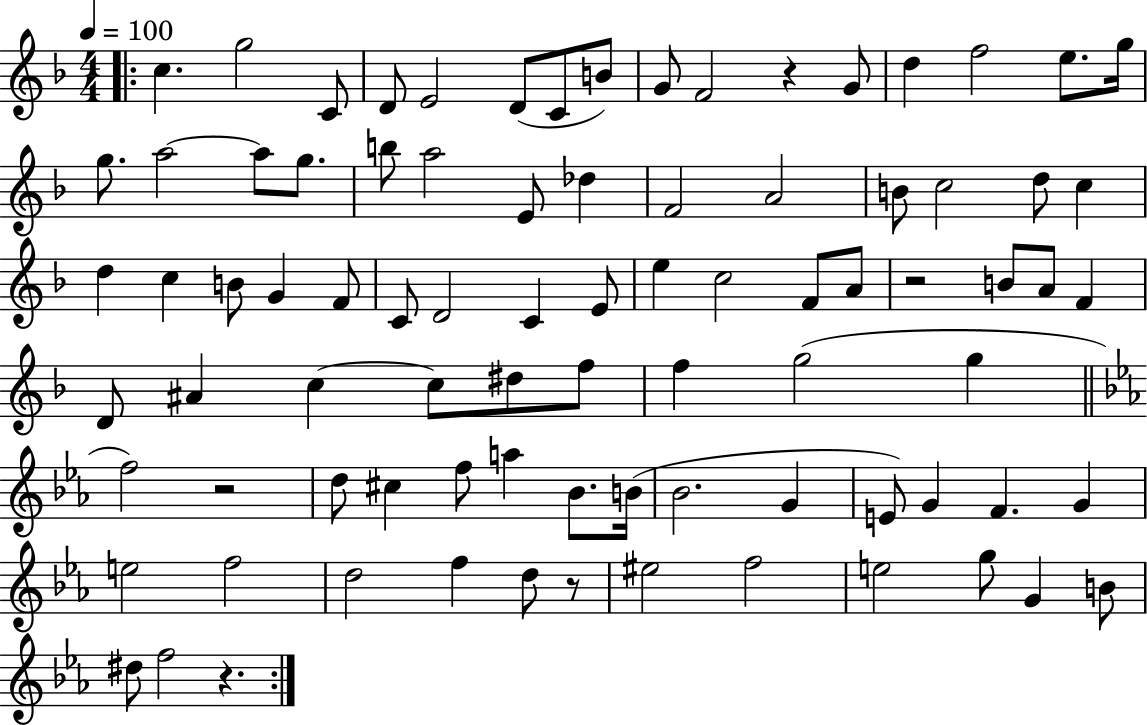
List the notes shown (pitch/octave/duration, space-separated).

C5/q. G5/h C4/e D4/e E4/h D4/e C4/e B4/e G4/e F4/h R/q G4/e D5/q F5/h E5/e. G5/s G5/e. A5/h A5/e G5/e. B5/e A5/h E4/e Db5/q F4/h A4/h B4/e C5/h D5/e C5/q D5/q C5/q B4/e G4/q F4/e C4/e D4/h C4/q E4/e E5/q C5/h F4/e A4/e R/h B4/e A4/e F4/q D4/e A#4/q C5/q C5/e D#5/e F5/e F5/q G5/h G5/q F5/h R/h D5/e C#5/q F5/e A5/q Bb4/e. B4/s Bb4/h. G4/q E4/e G4/q F4/q. G4/q E5/h F5/h D5/h F5/q D5/e R/e E#5/h F5/h E5/h G5/e G4/q B4/e D#5/e F5/h R/q.